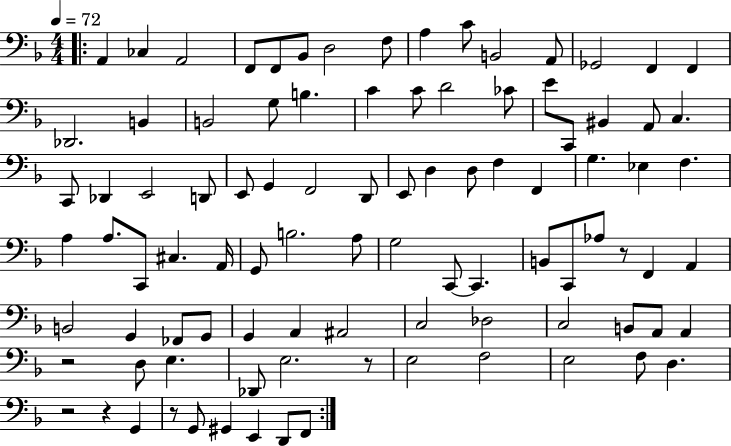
{
  \clef bass
  \numericTimeSignature
  \time 4/4
  \key f \major
  \tempo 4 = 72
  \repeat volta 2 { \bar ".|:" a,4 ces4 a,2 | f,8 f,8 bes,8 d2 f8 | a4 c'8 b,2 a,8 | ges,2 f,4 f,4 | \break des,2. b,4 | b,2 g8 b4. | c'4 c'8 d'2 ces'8 | e'8 c,8 bis,4 a,8 c4. | \break c,8 des,4 e,2 d,8 | e,8 g,4 f,2 d,8 | e,8 d4 d8 f4 f,4 | g4. ees4 f4. | \break a4 a8. c,8 cis4. a,16 | g,8 b2. a8 | g2 c,8~ c,4. | b,8 c,8 aes8 r8 f,4 a,4 | \break b,2 g,4 fes,8 g,8 | g,4 a,4 ais,2 | c2 des2 | c2 b,8 a,8 a,4 | \break r2 d8 e4. | des,8 e2. r8 | e2 f2 | e2 f8 d4. | \break r2 r4 g,4 | r8 g,8 gis,4 e,4 d,8 f,8 | }
}